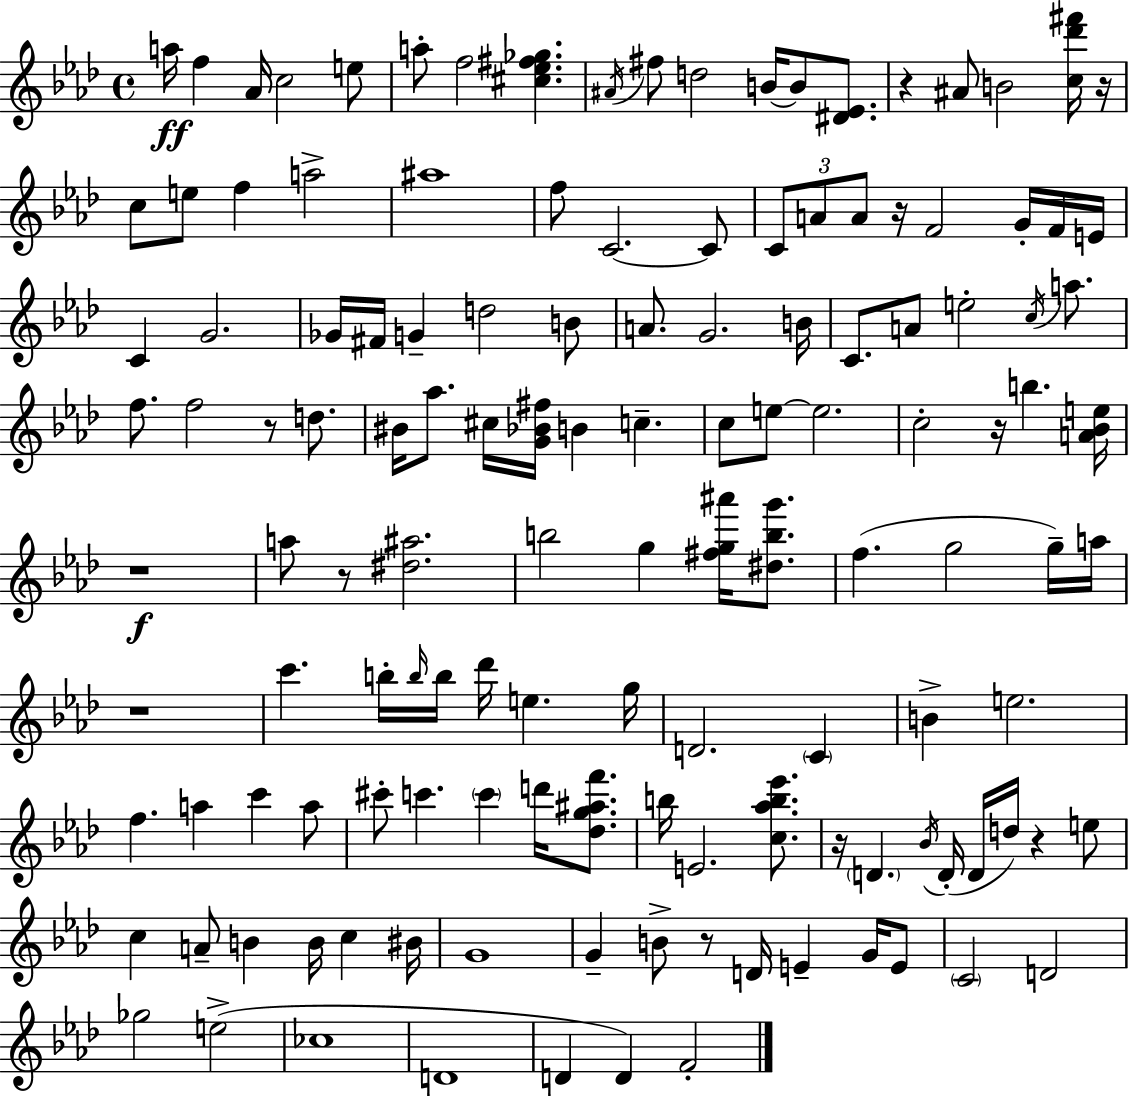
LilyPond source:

{
  \clef treble
  \time 4/4
  \defaultTimeSignature
  \key f \minor
  a''16\ff f''4 aes'16 c''2 e''8 | a''8-. f''2 <cis'' ees'' fis'' ges''>4. | \acciaccatura { ais'16 } fis''8 d''2 b'16~ b'8 <dis' ees'>8. | r4 ais'8 b'2 <c'' des''' fis'''>16 r16 | \break c''8 e''8 f''4 a''2-> | ais''1 | f''8 c'2.~ c'8 | \tuplet 3/2 { c'8 a'8 a'8 } r16 f'2 g'16-. f'16 e'16 | \break c'4 g'2. | ges'16 fis'16 g'4-- d''2 b'8 | a'8. g'2. b'16 | c'8. a'8 e''2-. \acciaccatura { c''16 } a''8. | \break f''8. f''2 r8 d''8. | bis'16 aes''8. cis''16 <g' bes' fis''>16 b'4 c''4.-- | c''8 e''8~ e''2. | c''2-. r16 b''4. <a' bes' e''>16 | \break r1\f | a''8 r8 <dis'' ais''>2. | b''2 g''4 <fis'' g'' ais'''>16 <dis'' b'' g'''>8. | f''4.( g''2 g''16--) a''16 | \break r1 | c'''4. b''16-. \grace { b''16 } b''16 des'''16 e''4. g''16 | d'2. \parenthesize c'4 | b'4-> e''2. | \break f''4. a''4 c'''4 a''8 | cis'''8-. c'''4. \parenthesize c'''4 d'''16 <des'' g'' ais'' f'''>8. | b''16 e'2. <c'' aes'' b'' ees'''>8. | r16 \parenthesize d'4. \acciaccatura { bes'16 }( d'16-. d'16 d''16) r4 e''8 | \break c''4 a'8-- b'4 b'16 c''4 bis'16 | g'1 | g'4-- b'8-> r8 d'16 e'4-- g'16 e'8 | \parenthesize c'2 d'2 | \break ges''2 e''2->( | ces''1 | d'1 | d'4 d'4) f'2-. | \break \bar "|."
}